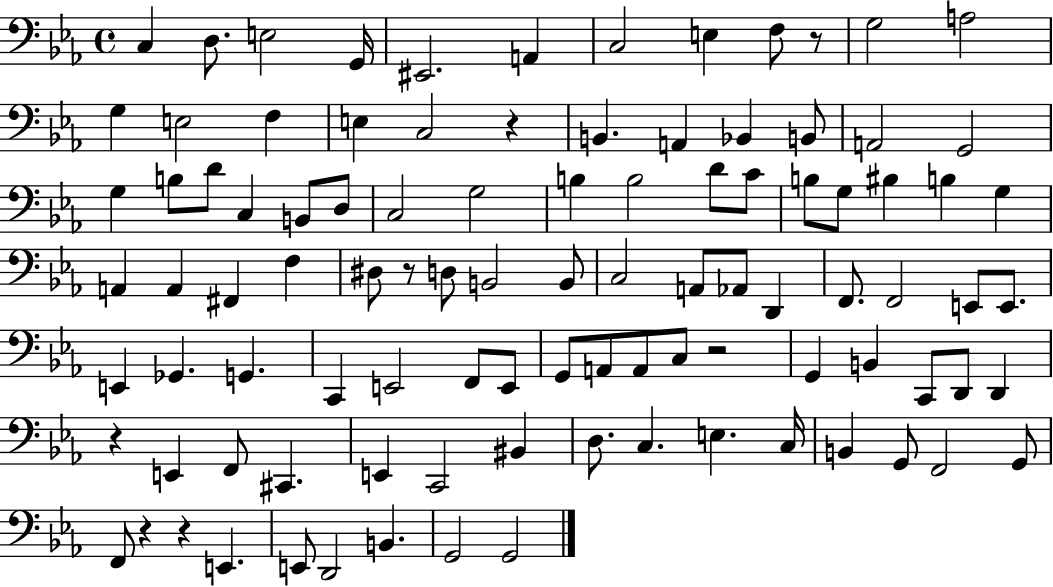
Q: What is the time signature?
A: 4/4